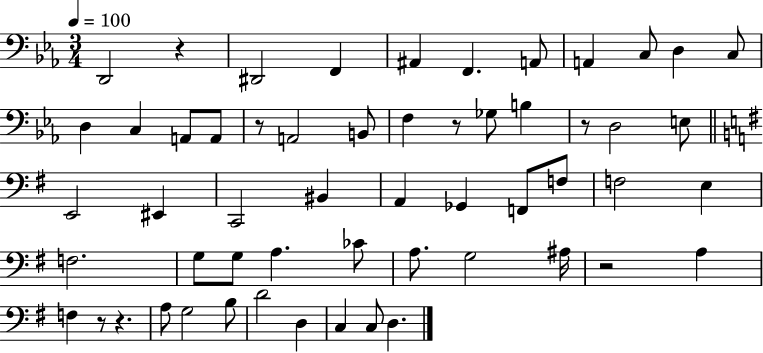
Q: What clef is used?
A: bass